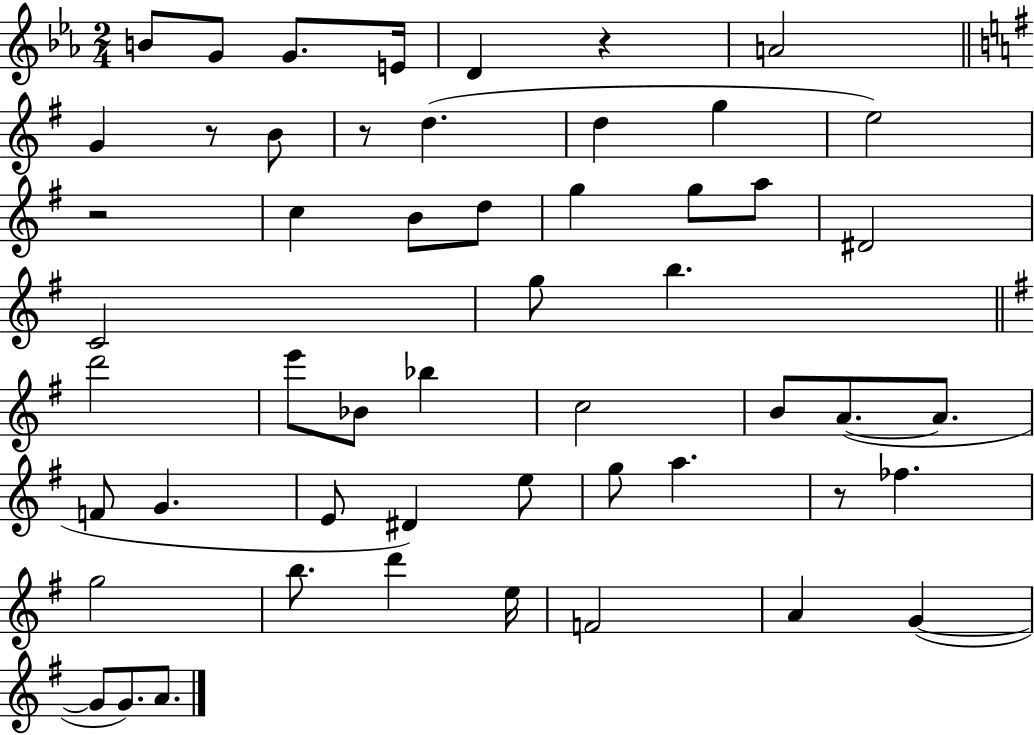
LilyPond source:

{
  \clef treble
  \numericTimeSignature
  \time 2/4
  \key ees \major
  b'8 g'8 g'8. e'16 | d'4 r4 | a'2 | \bar "||" \break \key e \minor g'4 r8 b'8 | r8 d''4.( | d''4 g''4 | e''2) | \break r2 | c''4 b'8 d''8 | g''4 g''8 a''8 | dis'2 | \break c'2 | g''8 b''4. | \bar "||" \break \key g \major d'''2 | e'''8 bes'8 bes''4 | c''2 | b'8 a'8.~( a'8. | \break f'8 g'4. | e'8 dis'4) e''8 | g''8 a''4. | r8 fes''4. | \break g''2 | b''8. d'''4 e''16 | f'2 | a'4 g'4~( | \break g'8 g'8.) a'8. | \bar "|."
}